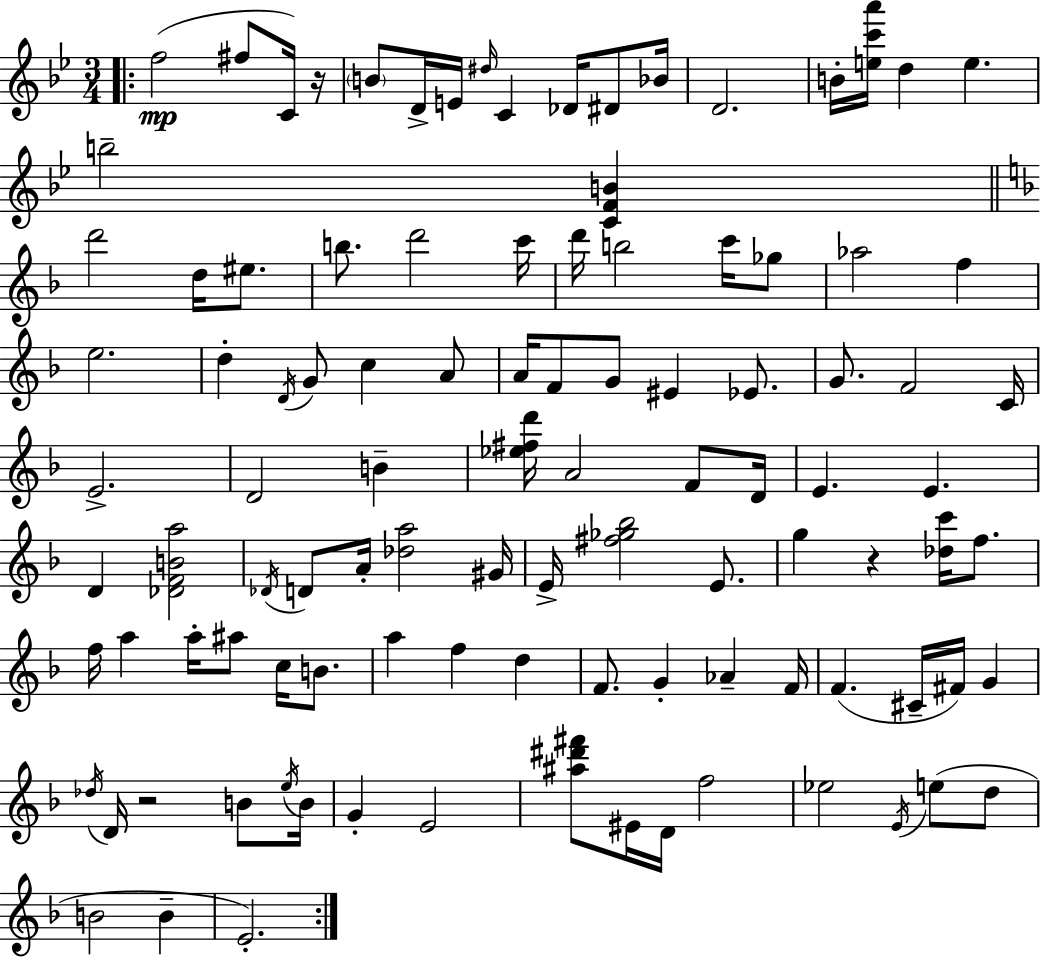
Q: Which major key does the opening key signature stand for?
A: Bb major